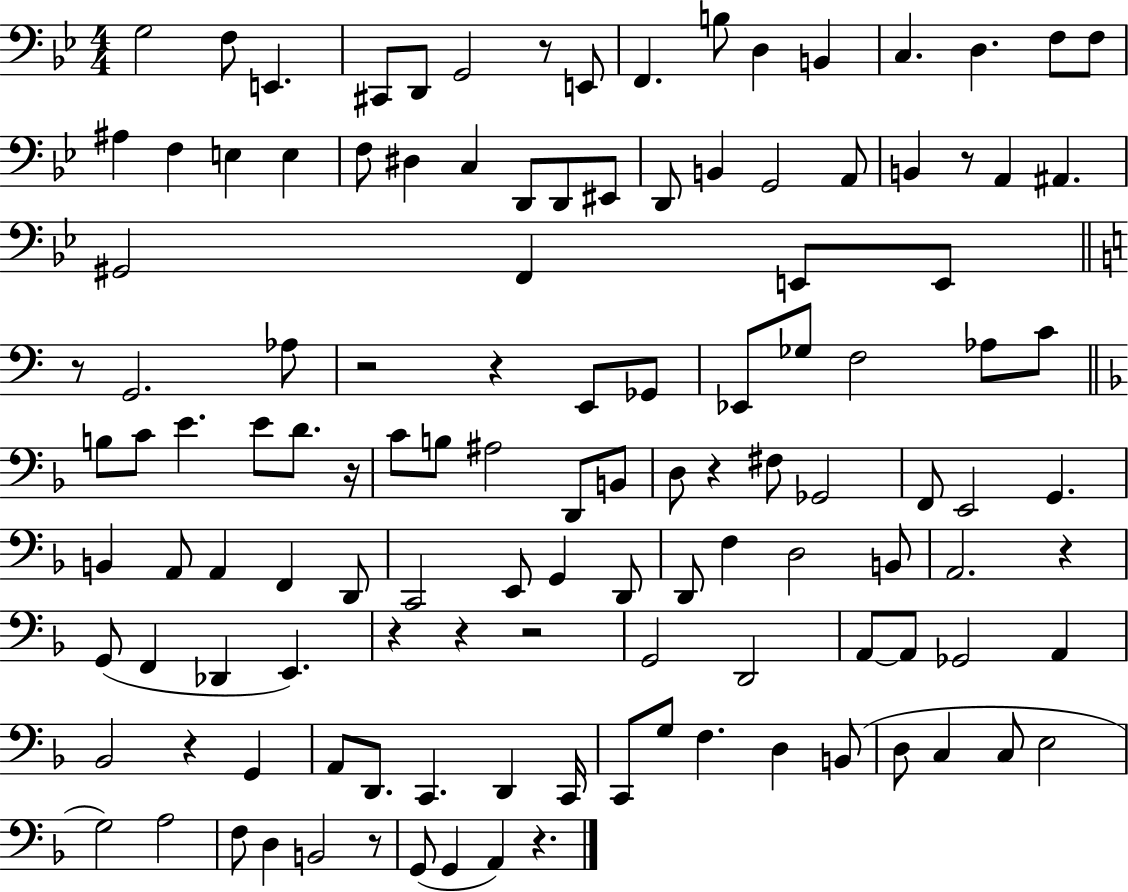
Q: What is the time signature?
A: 4/4